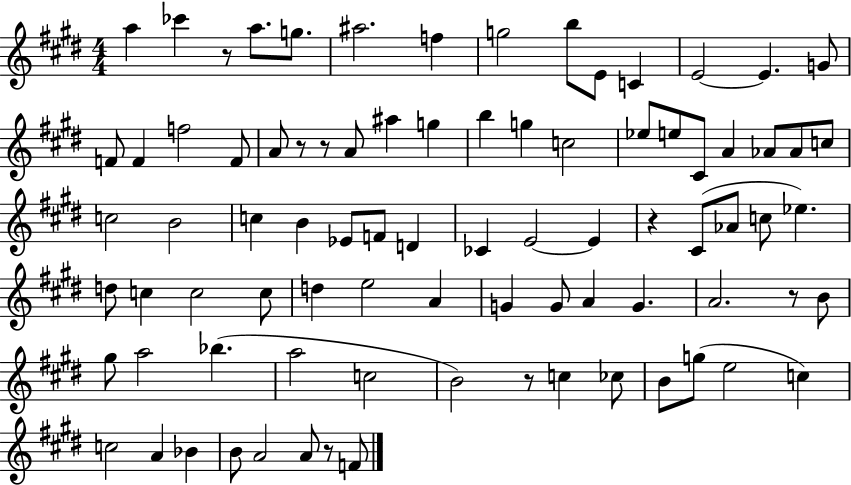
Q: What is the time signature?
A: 4/4